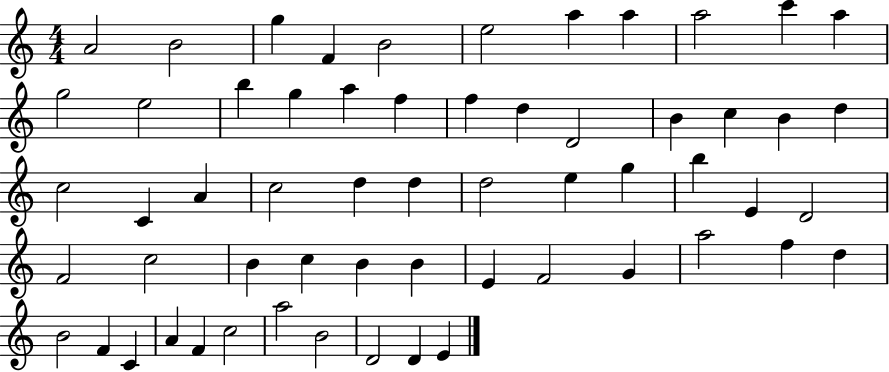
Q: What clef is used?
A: treble